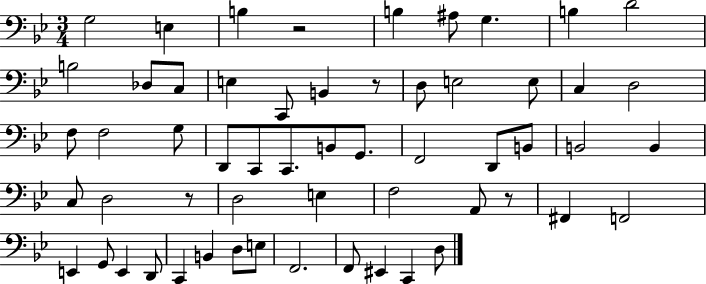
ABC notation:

X:1
T:
M:3/4
L:1/8
K:Bb clef=bass
G,4 =E,2 | =B,2 z4 | =B,2 ^A, G,3 | =B,2 D4 |
=B,4 _D, C, | =E,2 C,, =B,,2 z | D, =E,4 =E, | C,2 D,4 |
F, F,4 G, | D,, C,, C,,3/2 =B,, G,,3/2 | F,,4 D,, =B,, | =B,,4 =B,,2 |
C, D,4 z | D,4 =E,2 | F,4 A,, z | ^F,,2 =F,,4 |
=E,,2 G,, =E,,2 D,, | C,,2 =B,,2 D, =E, | F,,6 | F,, ^E,,2 C,,2 D, |]